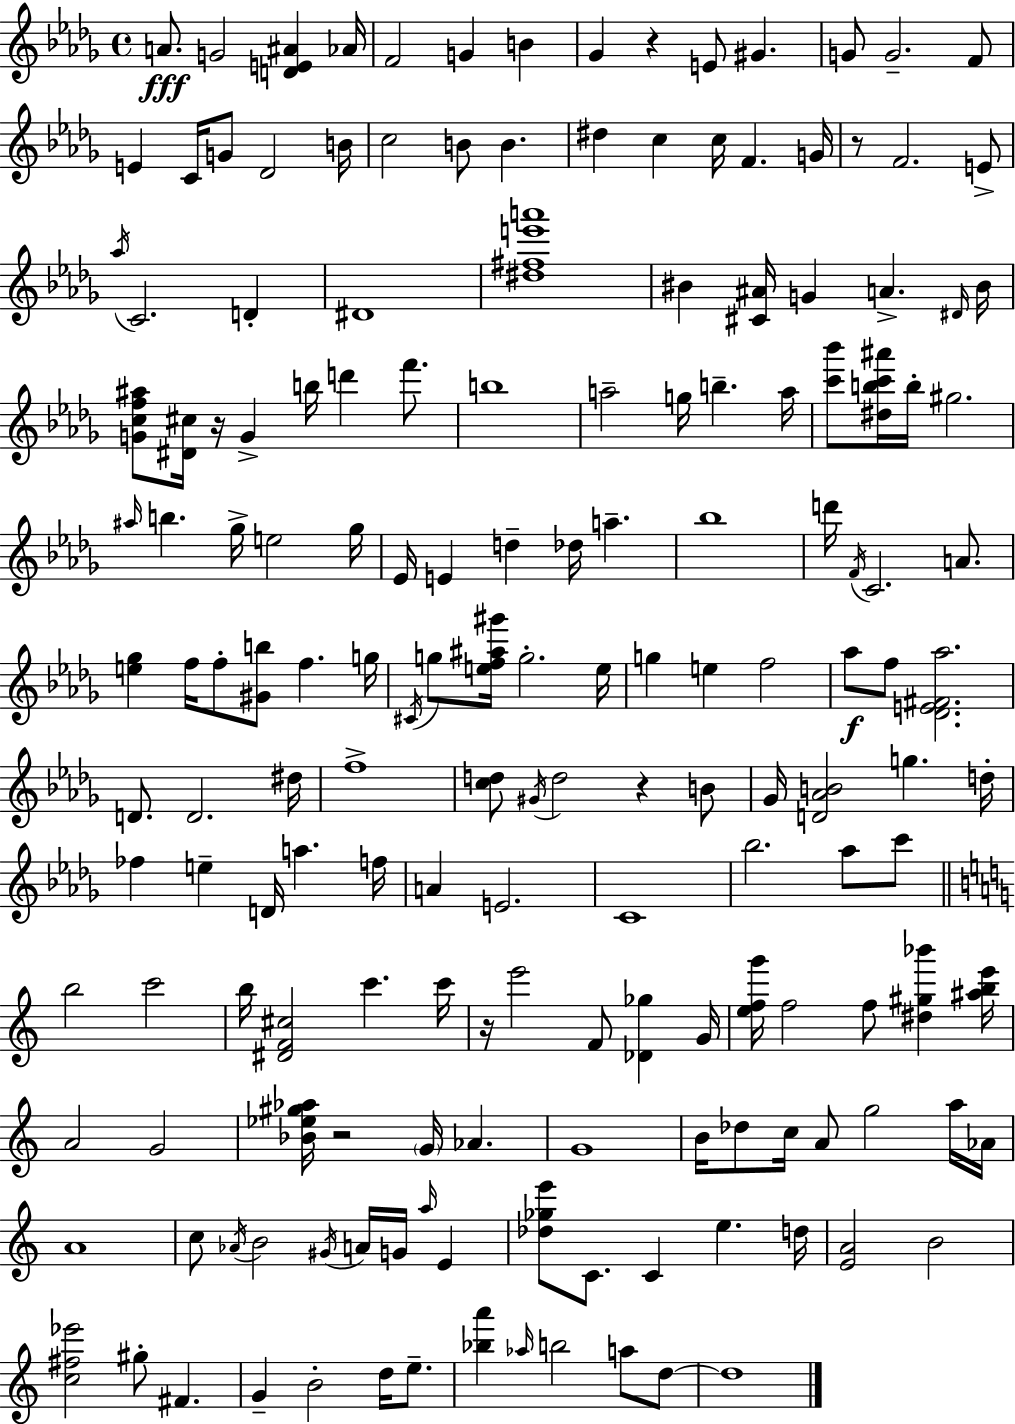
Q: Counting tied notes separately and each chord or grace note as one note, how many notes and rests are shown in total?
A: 172